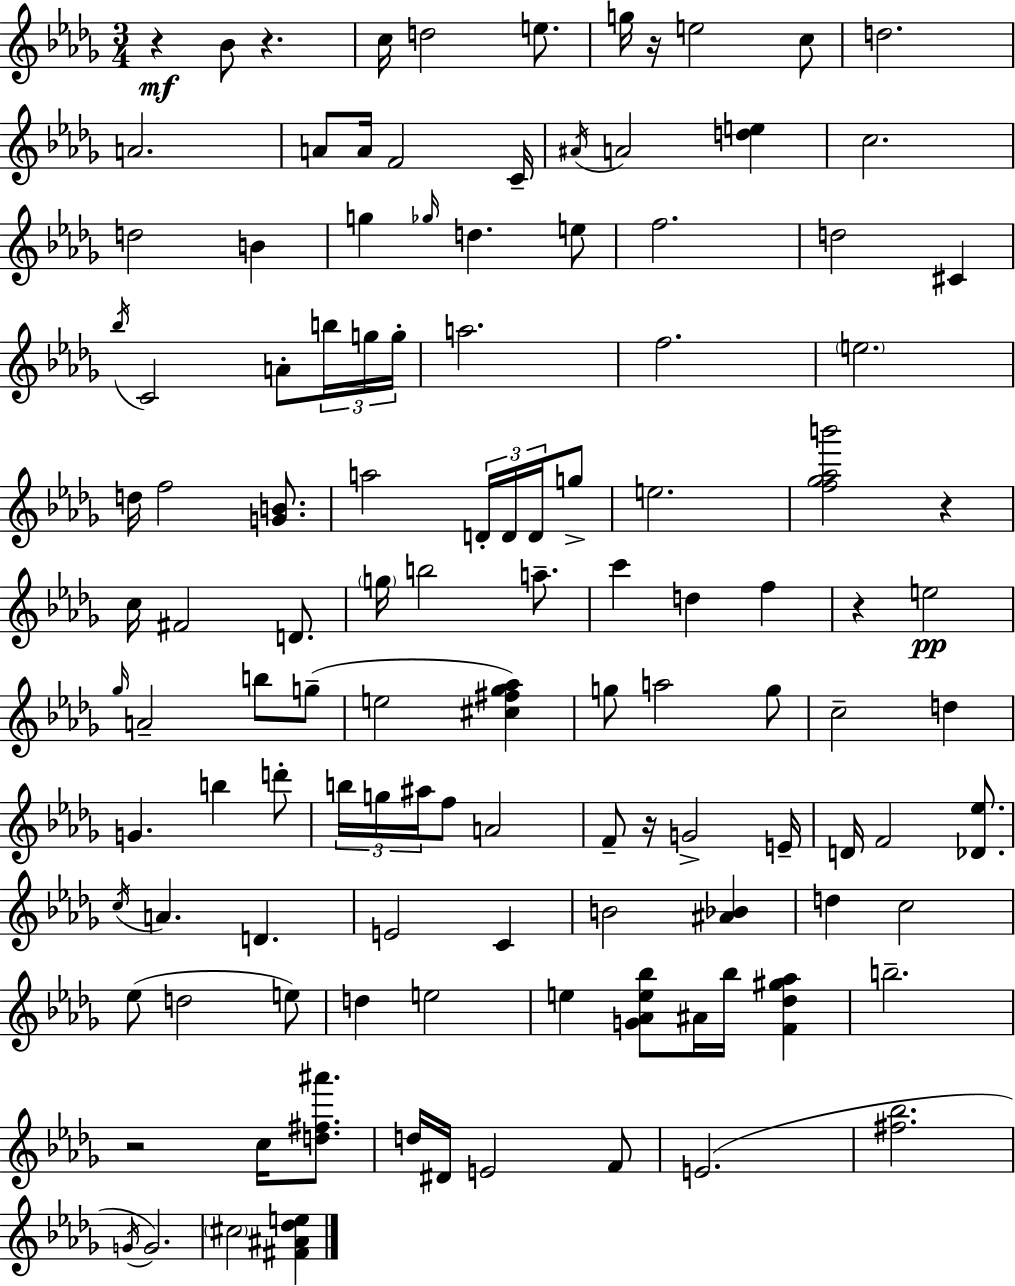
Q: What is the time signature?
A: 3/4